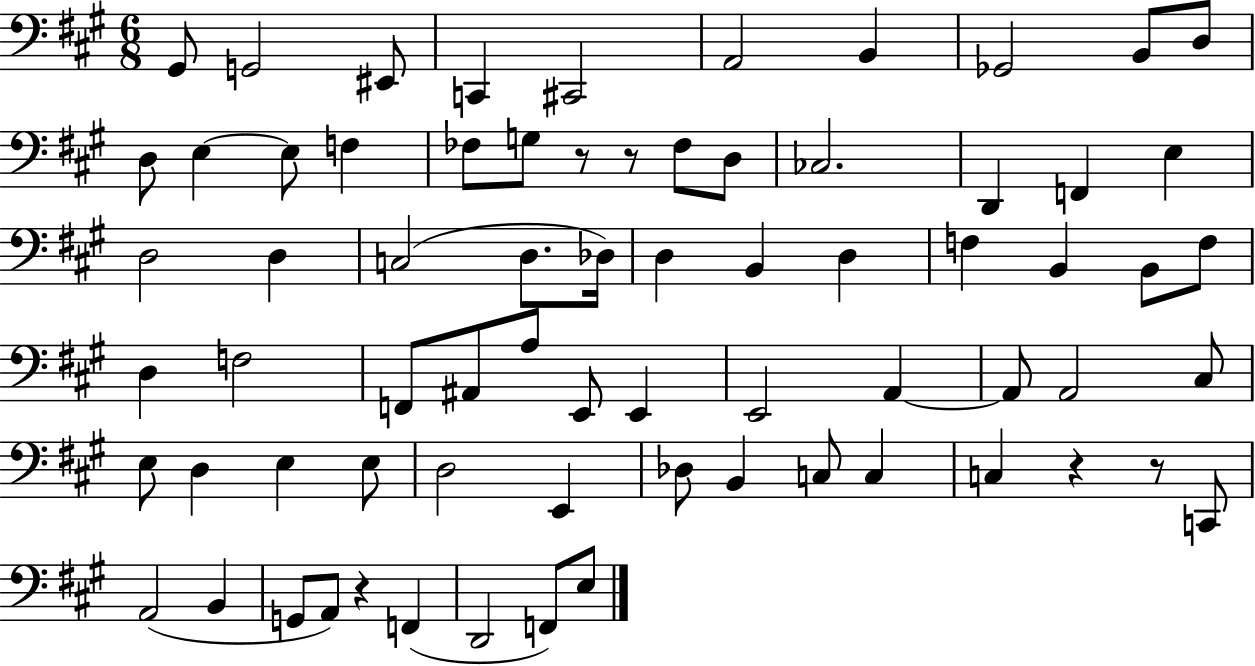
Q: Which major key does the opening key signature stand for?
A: A major